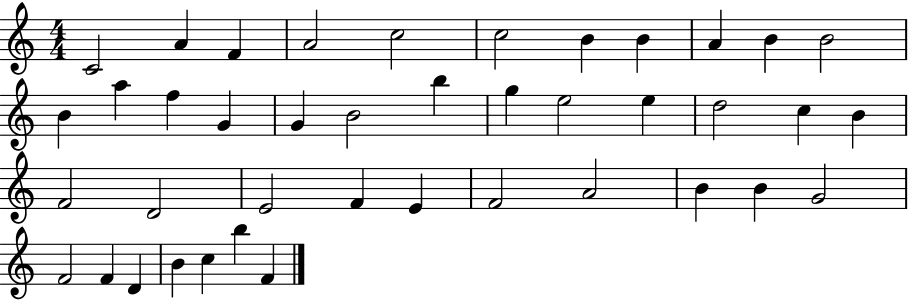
C4/h A4/q F4/q A4/h C5/h C5/h B4/q B4/q A4/q B4/q B4/h B4/q A5/q F5/q G4/q G4/q B4/h B5/q G5/q E5/h E5/q D5/h C5/q B4/q F4/h D4/h E4/h F4/q E4/q F4/h A4/h B4/q B4/q G4/h F4/h F4/q D4/q B4/q C5/q B5/q F4/q